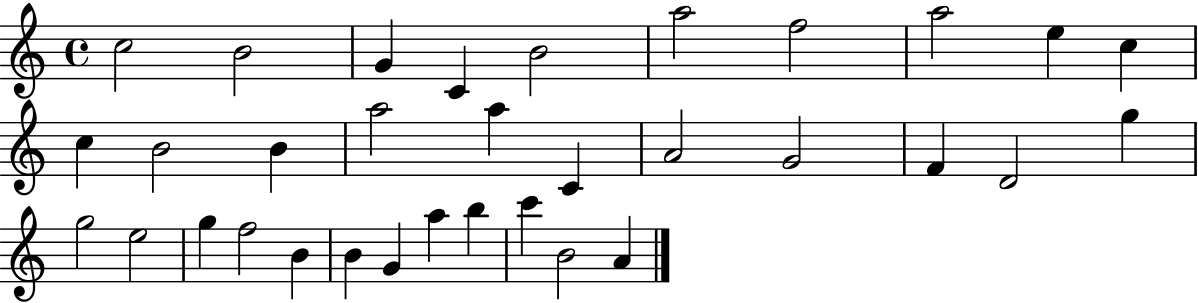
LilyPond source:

{
  \clef treble
  \time 4/4
  \defaultTimeSignature
  \key c \major
  c''2 b'2 | g'4 c'4 b'2 | a''2 f''2 | a''2 e''4 c''4 | \break c''4 b'2 b'4 | a''2 a''4 c'4 | a'2 g'2 | f'4 d'2 g''4 | \break g''2 e''2 | g''4 f''2 b'4 | b'4 g'4 a''4 b''4 | c'''4 b'2 a'4 | \break \bar "|."
}